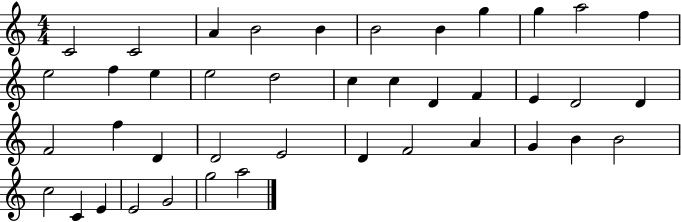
X:1
T:
M:4/4
L:1/8
K:C
C4 C4 | A2 B4 B2 | B4 B2 g2 | g2 a4 f2 |
e4 f2 e2 | e4 d4 | c2 c2 D2 F2 | E2 D4 D2 |
F4 f2 D2 | D4 E4 | D2 F4 A2 | G2 B2 B4 |
c4 C2 E2 | E4 G4 | g4 a4 |]